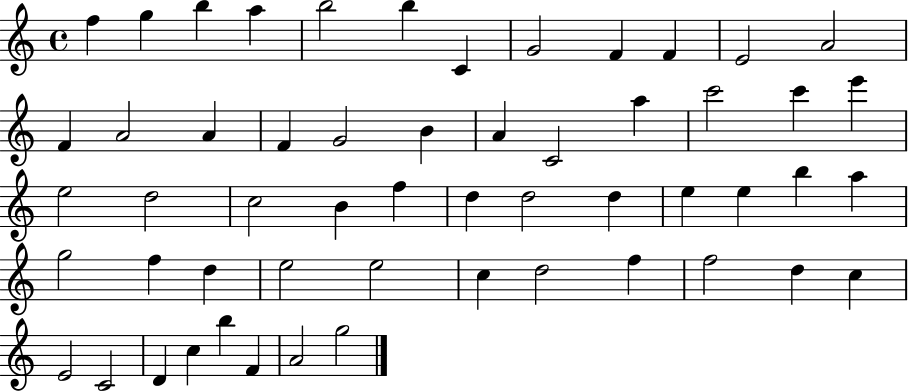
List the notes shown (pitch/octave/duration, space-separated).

F5/q G5/q B5/q A5/q B5/h B5/q C4/q G4/h F4/q F4/q E4/h A4/h F4/q A4/h A4/q F4/q G4/h B4/q A4/q C4/h A5/q C6/h C6/q E6/q E5/h D5/h C5/h B4/q F5/q D5/q D5/h D5/q E5/q E5/q B5/q A5/q G5/h F5/q D5/q E5/h E5/h C5/q D5/h F5/q F5/h D5/q C5/q E4/h C4/h D4/q C5/q B5/q F4/q A4/h G5/h